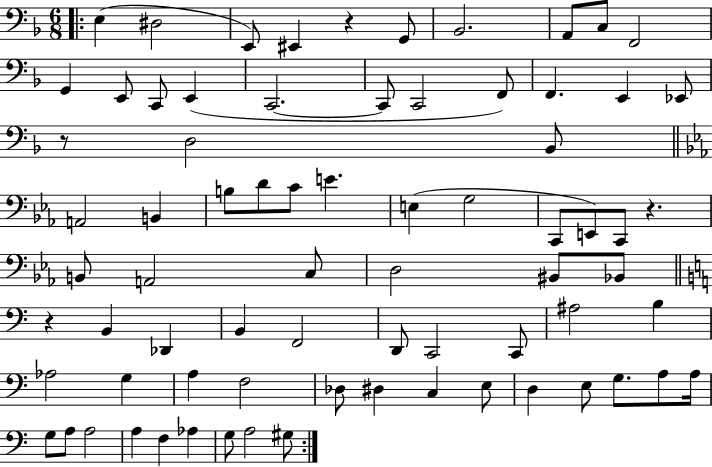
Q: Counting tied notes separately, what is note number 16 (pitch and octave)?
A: C2